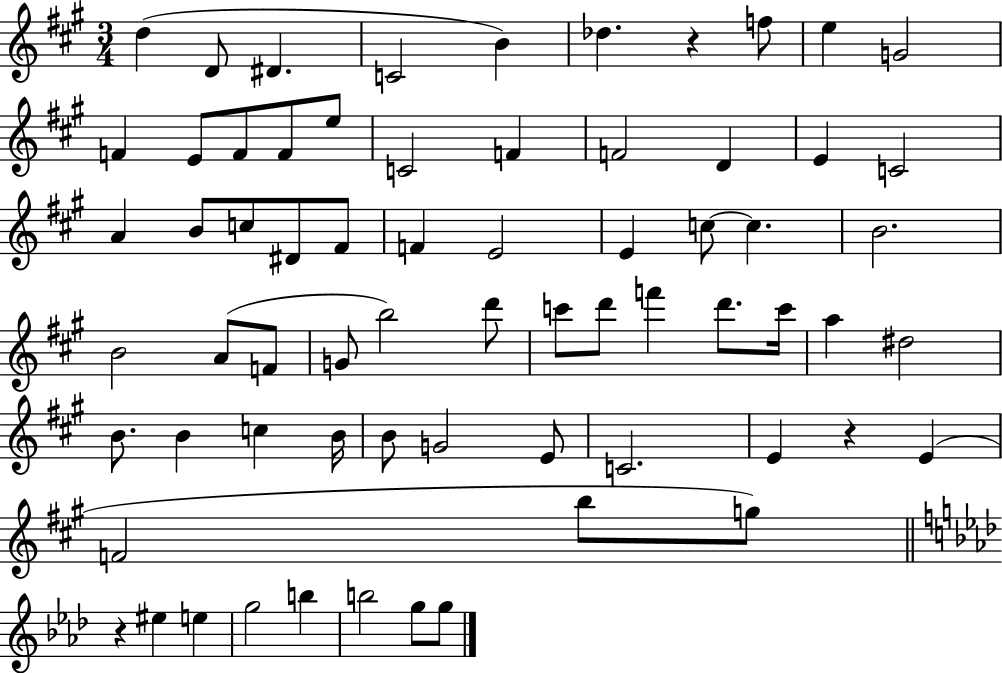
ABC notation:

X:1
T:
M:3/4
L:1/8
K:A
(d2 D ^D3 | =C4 B2) | _d3 z2 =f | e2 =G4 |
=F2 E =F =F e | =C4 =F2 | =F4 D2 | E2 =C4 |
A2 B =c ^D F | =F2 E4 | E2 =c- =c3 | B6 |
B4 (A =F | =G b4) d' | =c' d' =f'2 d'3/2 =c'/2 | a2 ^d4 |
B3/2 B2 =c2 B/2 | B =G4 E | =C6 | E2 z2 (E2 |
=F4 b =g) ||
K:Fm
z2 ^e2 =e2 | g4 =b2 | =b4 g g |]